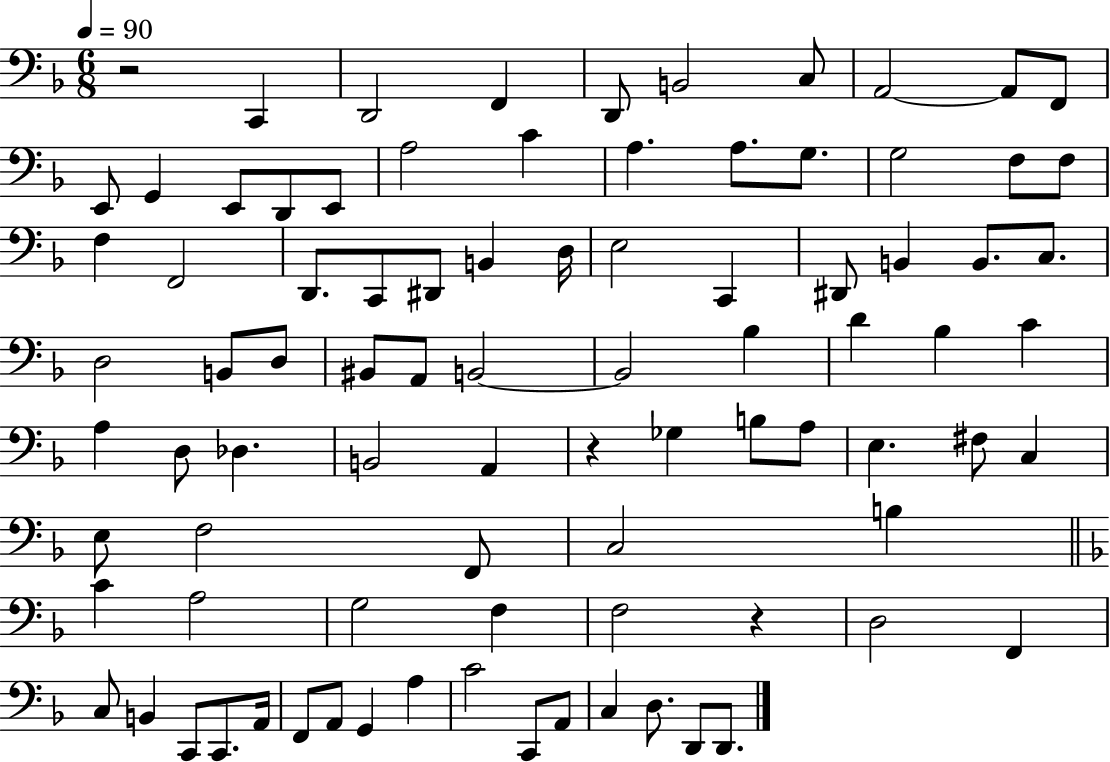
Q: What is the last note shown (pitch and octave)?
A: D2